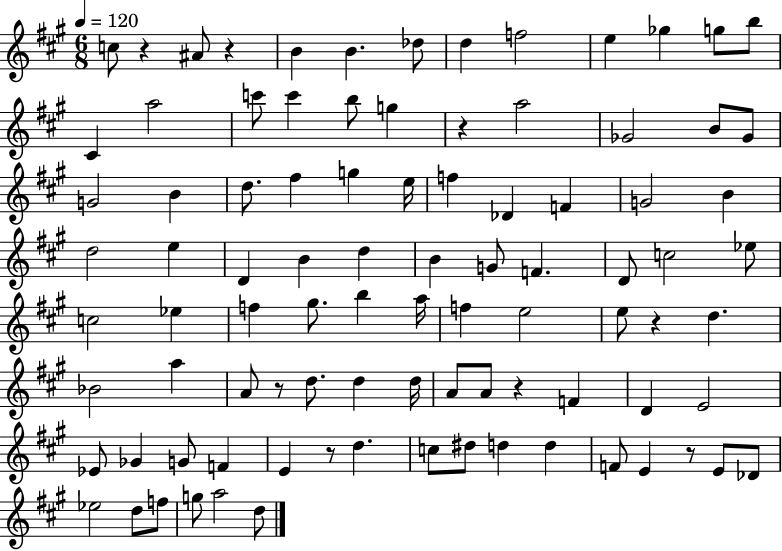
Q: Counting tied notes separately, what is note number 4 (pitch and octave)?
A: B4